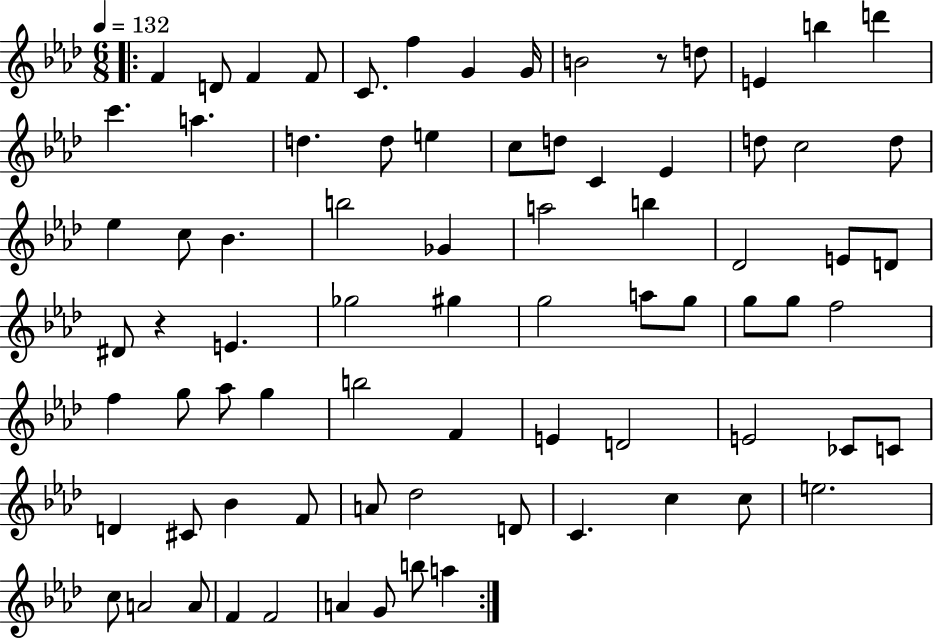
{
  \clef treble
  \numericTimeSignature
  \time 6/8
  \key aes \major
  \tempo 4 = 132
  \repeat volta 2 { \bar ".|:" f'4 d'8 f'4 f'8 | c'8. f''4 g'4 g'16 | b'2 r8 d''8 | e'4 b''4 d'''4 | \break c'''4. a''4. | d''4. d''8 e''4 | c''8 d''8 c'4 ees'4 | d''8 c''2 d''8 | \break ees''4 c''8 bes'4. | b''2 ges'4 | a''2 b''4 | des'2 e'8 d'8 | \break dis'8 r4 e'4. | ges''2 gis''4 | g''2 a''8 g''8 | g''8 g''8 f''2 | \break f''4 g''8 aes''8 g''4 | b''2 f'4 | e'4 d'2 | e'2 ces'8 c'8 | \break d'4 cis'8 bes'4 f'8 | a'8 des''2 d'8 | c'4. c''4 c''8 | e''2. | \break c''8 a'2 a'8 | f'4 f'2 | a'4 g'8 b''8 a''4 | }
}